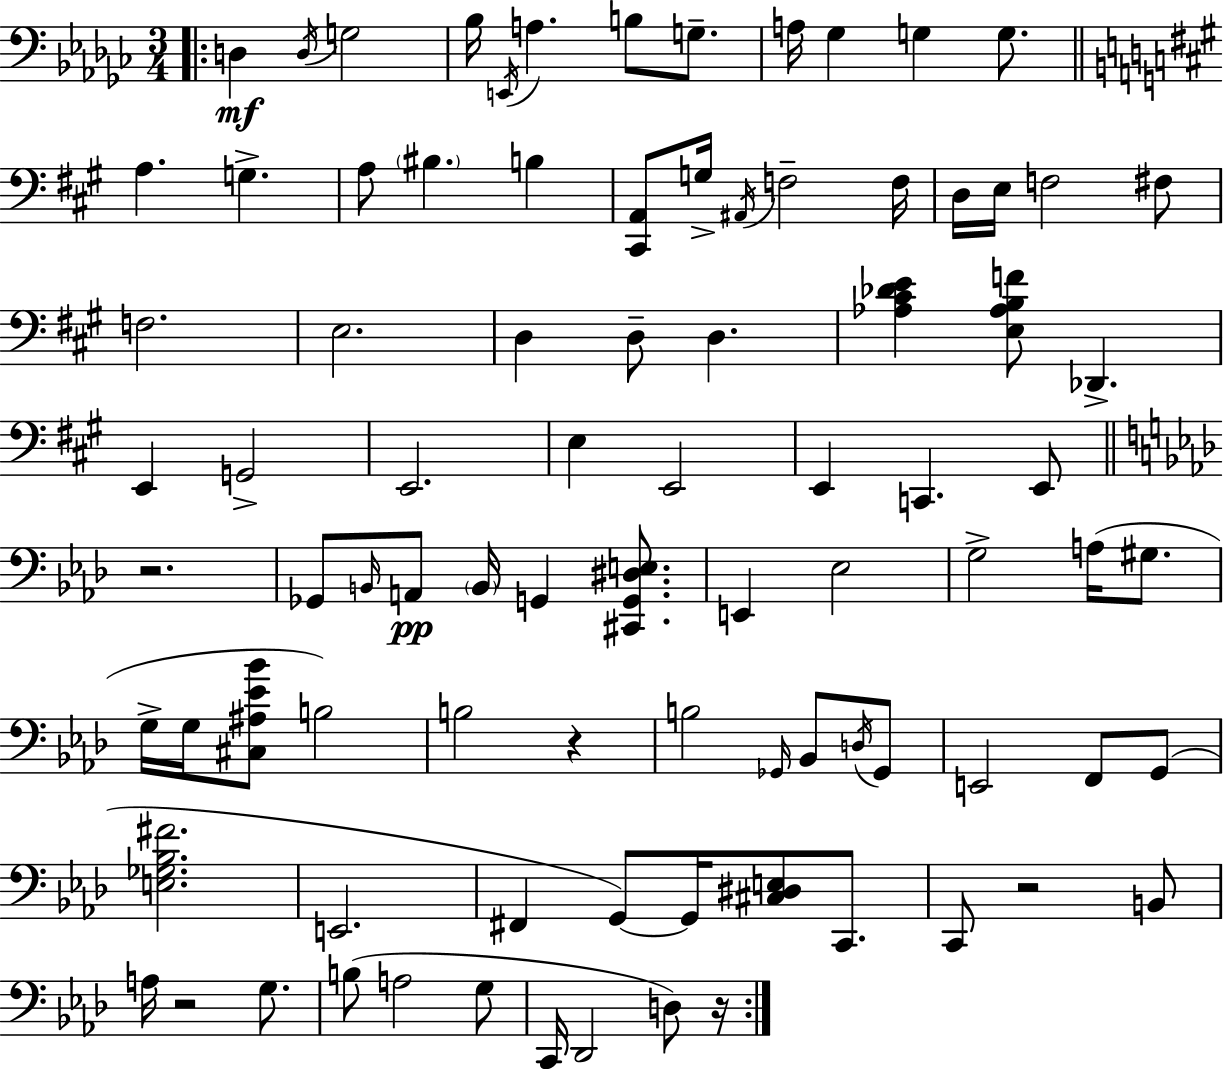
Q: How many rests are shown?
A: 5